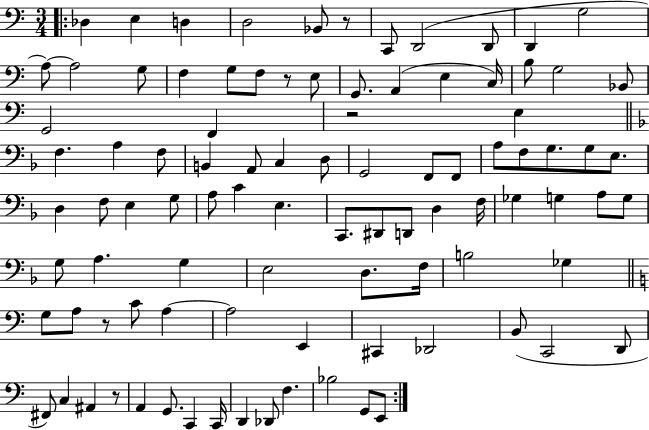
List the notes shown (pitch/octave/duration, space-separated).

Db3/q E3/q D3/q D3/h Bb2/e R/e C2/e D2/h D2/e D2/q G3/h A3/e A3/h G3/e F3/q G3/e F3/e R/e E3/e G2/e. A2/q E3/q C3/s B3/e G3/h Bb2/e G2/h F2/q R/h E3/q F3/q. A3/q F3/e B2/q A2/e C3/q D3/e G2/h F2/e F2/e A3/e F3/e G3/e. G3/e E3/e. D3/q F3/e E3/q G3/e A3/e C4/q E3/q. C2/e. D#2/e D2/e D3/q F3/s Gb3/q G3/q A3/e G3/e G3/e A3/q. G3/q E3/h D3/e. F3/s B3/h Gb3/q G3/e A3/e R/e C4/e A3/q A3/h E2/q C#2/q Db2/h B2/e C2/h D2/e F#2/e C3/q A#2/q R/e A2/q G2/e. C2/q C2/s D2/q Db2/e F3/q. Bb3/h G2/e E2/e